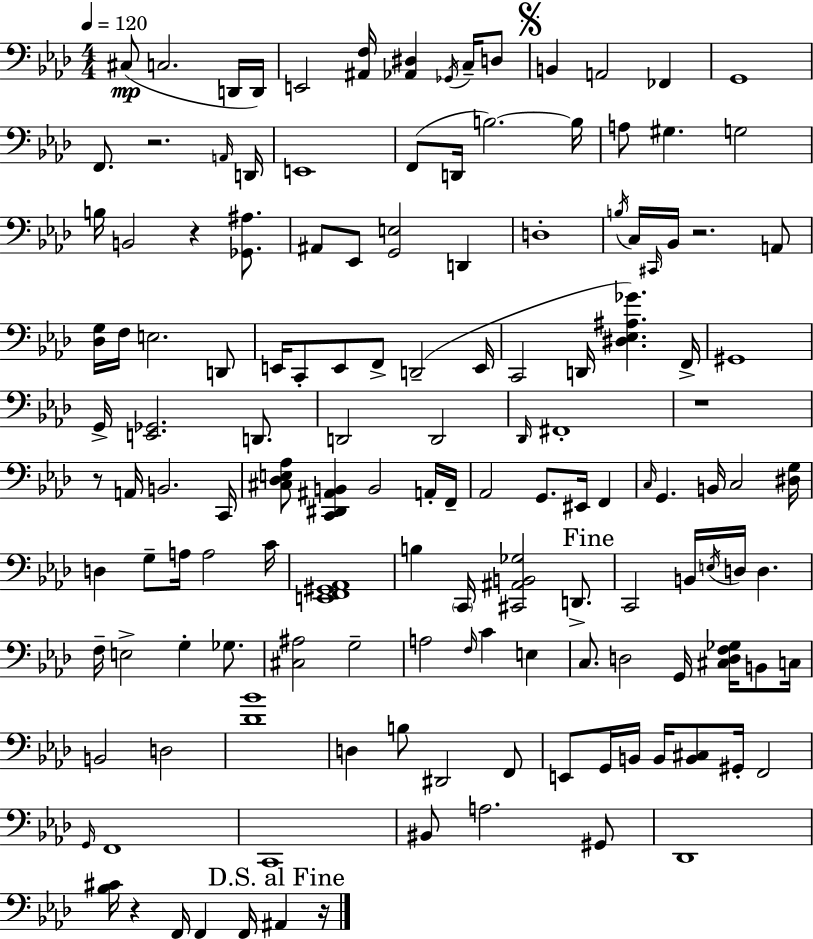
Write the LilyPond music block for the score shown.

{
  \clef bass
  \numericTimeSignature
  \time 4/4
  \key aes \major
  \tempo 4 = 120
  cis8(\mp c2. d,16 d,16) | e,2 <ais, f>16 <aes, dis>4 \acciaccatura { ges,16 } c16-- d8 | \mark \markup { \musicglyph "scripts.segno" } b,4 a,2 fes,4 | g,1 | \break f,8. r2. \grace { a,16 } d,16 | e,1 | f,8( d,16 b2.~) b16 | a8 gis4. g2 | \break b16 b,2 r4 <ges, ais>8. | ais,8 ees,8 <g, e>2 d,4 | d1-. | \acciaccatura { b16 } c16 \grace { cis,16 } bes,16 r2. a,8 | \break <des g>16 f16 e2. d,8 | e,16 c,8-. e,8 f,8-> d,2--( e,16 | c,2 d,16 <dis ees ais ges'>4.) f,16-> | gis,1 | \break g,16-> <e, ges,>2. d,8. | d,2 d,2 | \grace { des,16 } fis,1-. | r1 | \break r8 a,16 b,2. c,16 | <cis des e aes>8 <c, dis, ais, b,>4 b,2 a,16-. f,16-- | aes,2 g,8. eis,16 f,4 | \grace { c16 } g,4. b,16 c2 <dis g>16 | \break d4 g8-- a16 a2 c'16 | <e, f, gis, aes,>1 | b4 \parenthesize c,16 <cis, ais, b, ges>2 d,8.-> | \once \override Score.RehearsalMark.break-visibility = #begin-of-line-invisible \once \override Score.RehearsalMark.self-alignment-X = #RIGHT \mark "Fine" c,2 b,16 \acciaccatura { e16 } d16 d4. | \break f16-- e2-> g4-. ges8. | <cis ais>2 g2-- | a2 \grace { f16 } c'4 e4 | c8. d2 g,16 <cis d f ges>16 b,8 c16 | \break b,2 d2 | <des' bes'>1 | d4 b8 dis,2 f,8 | e,8 g,16 b,16 b,16 <b, cis>8 gis,16-. f,2 | \break \grace { g,16 } f,1 | c,1 | bis,8 a2. gis,8 | des,1 | \break <bes cis'>16 r4 f,16 f,4 f,16 ais,4 r16 | \once \override Score.RehearsalMark.break-visibility = #begin-of-line-invisible \once \override Score.RehearsalMark.self-alignment-X = #RIGHT \mark "D.S. al Fine" \bar "|."
}